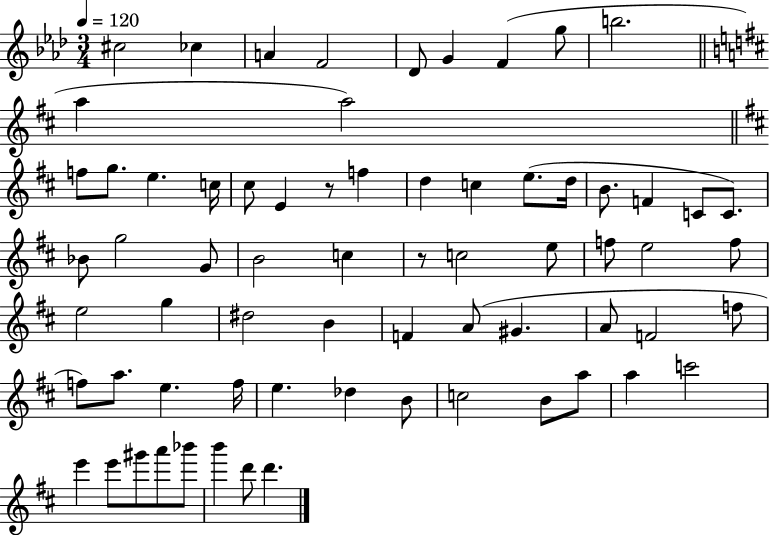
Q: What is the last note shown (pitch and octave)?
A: D6